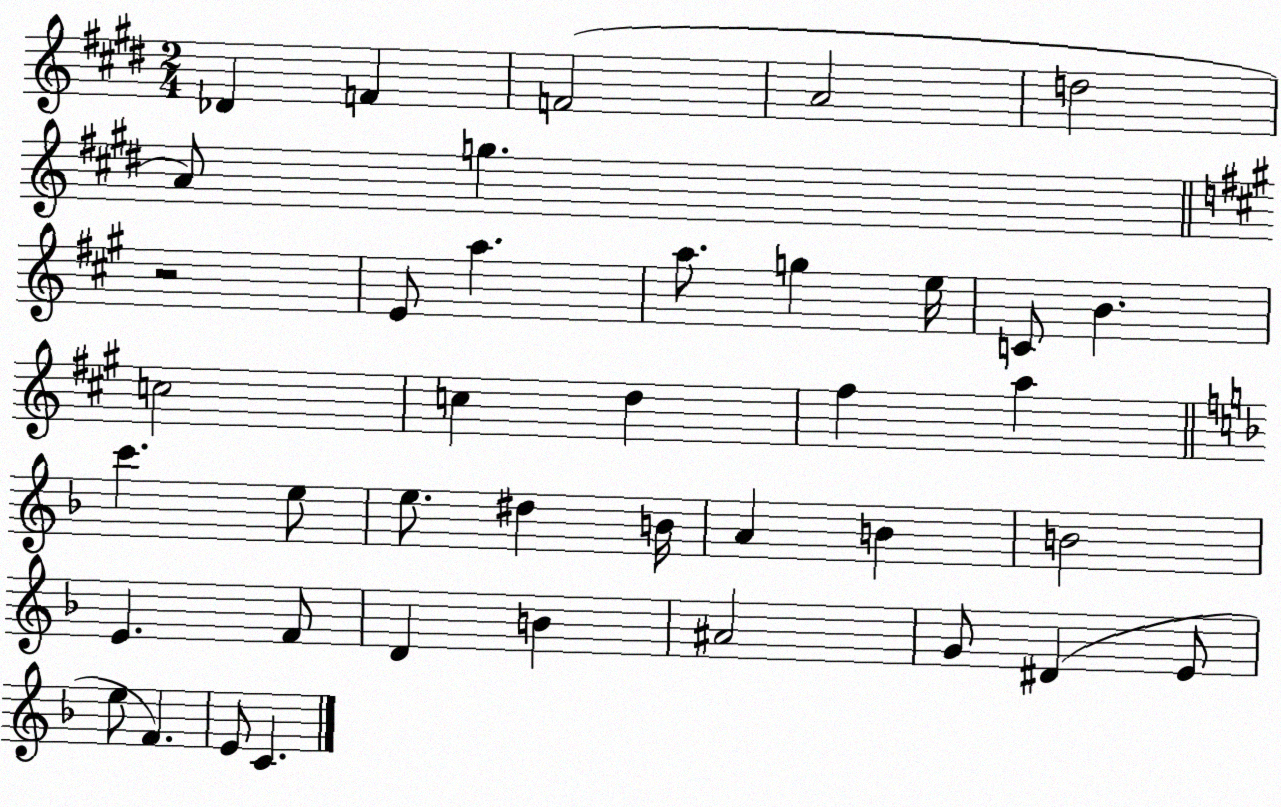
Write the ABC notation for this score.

X:1
T:
M:2/4
L:1/8
K:E
_D2 =F2 | (=F4 | A4 | =d4 |
A) =g3 ||
K:A
z4 | E a3 | a3/2 =g2 e/2 | =C B3 |
=c4 | =c2 d2 | f2 a2 ||
K:F
c'3 e | e3/2 ^d2 =B/2 | A2 =B2 | =B4 |
E3 F | D2 =B2 | ^A4 | G (^D2 E |
e F3) | E C3 |]